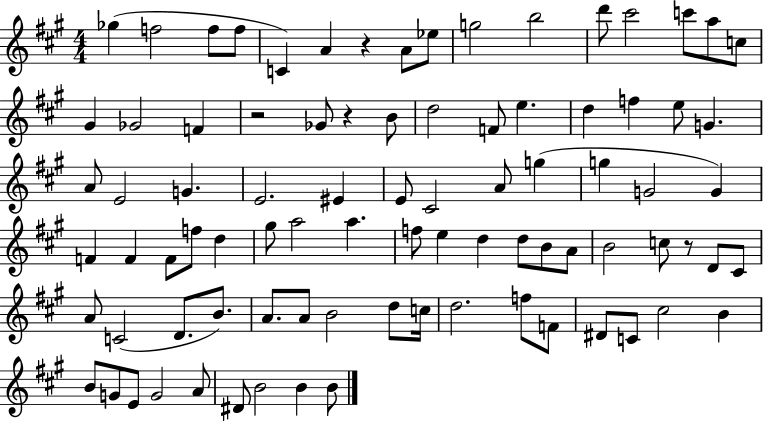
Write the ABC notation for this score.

X:1
T:
M:4/4
L:1/8
K:A
(_g2 =f4 =f =f | =C2) A2 z2 A _e | =g4 b4 | d' c'4 =c' a =c |
G2 _G4 =F2 | z4 _G z2 B | d4 =F e3 | d2 =f2 e =G3 |
A E4 =G3 | E6 ^E2 | E C4 A (=g2 | =g2 =G4 =G2) |
=F2 =F2 =F =f d2 | g a4 a3 | =f e2 d2 d B A | B4 =c z D ^C |
A (=C4 D3/2 B3/2) | A3/2 A B4 d =c/2 | d6 =f =F | ^D =C ^c4 B2 |
B =G E =G4 A | ^D B4 B2 B |]